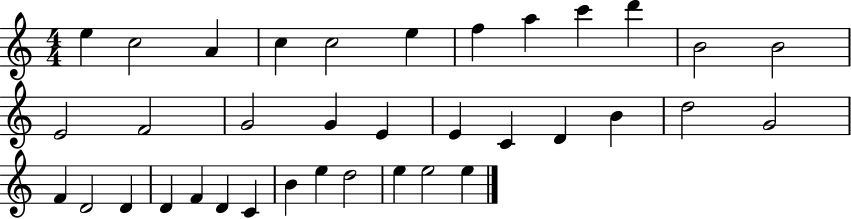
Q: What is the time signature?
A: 4/4